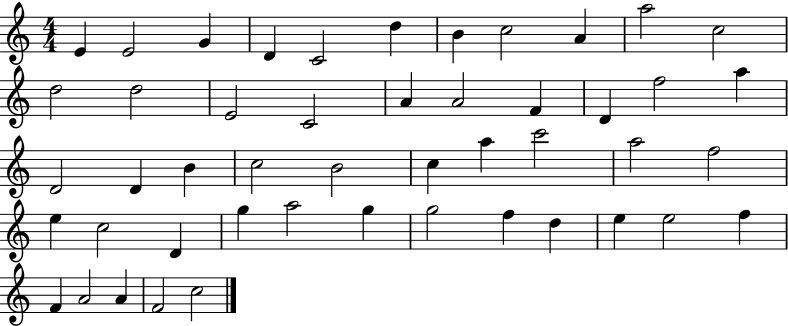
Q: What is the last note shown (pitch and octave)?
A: C5